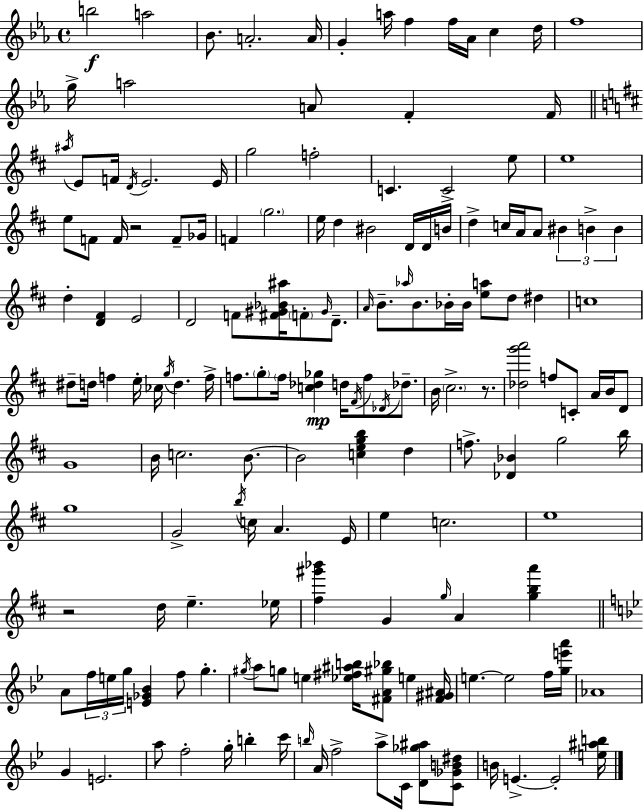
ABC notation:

X:1
T:
M:C
L:1/8
K:Eb
!f!=b4 =a4 | B3/2 .=A6 =A/2 | .G2 =a/2 f2 f/2 _A/2 c2 d/2 | f8 |
!accent!g/2 =a4 =A .F2 F/2 ||
K:D
{/^a/2} E =F/2 {/D/2} E6 E/2 | g4 .=f4 | =C3 !accent!=C4 e | e8 |
e =F =F/2 z4 !tenuto!=F _G/2 | =F2 g6 | e/2 d2 ^B4 D/2 D/2 =B/2 | !accent!d2 =c/2 A/2 A (3^B2 !accent!=B2 =B2 |
.d2 [DF]2 E4 | D4 =F [^F^G_B^a]/2 .=F {^G/2} !tenuto!D3/2 | {A/2} !tenuto!B3/2 {_a/2} B3/2 ._B/2 _B/2 [e=a] d ^d2 | =c8 |
!tenuto!^d =d/2 =f2 .e/2 _c/2 {/g/2} =d3 !accent!=f/2 | =f3/2 .g =f/2 !mp![=c_d_g]2 =d/2 {/^F/2} =f {/_D/2} !tenuto!_d3/2 | B/2 !accent!c6 z3/2 | [_dg'a']4 =f .=C A/2 B/2 =D |
G8 | B/2 =c6 B3/2- | B4 [=cegb]2 d2 | !accent!=f3/2 [_D_B]2 g4 =b/2 |
g8 | !accent!G4 {/b/2} =c/2 A3 E/2 | e2 =c6 | e8 |
z4 d/2 !tenuto!e3 _e/2 | [f^g'_b']2 =G2 {=g/2} A2 [=g=ba']2 ||
K:Gm
A (3f/2 =e/2 g/2 [=E_GB]2 f .=g3 | {/^g/2} a =g =e2 [_e^f^a=b]/2 [^F=A^g_b] =e2 [^F^G^A]/2 | =e3- =e4 f/2 [g=e'a']/2 | _A8 |
G2 =E6 | a .f4 .g/2 .=b2 c'/2 | {=b/2} A/2 !accent!f4 !accent!a C/2 [D_g^a] [C_G=B^d] | =B/2 !accent!=E3- .=E4 [=e^a=b]/2 |]